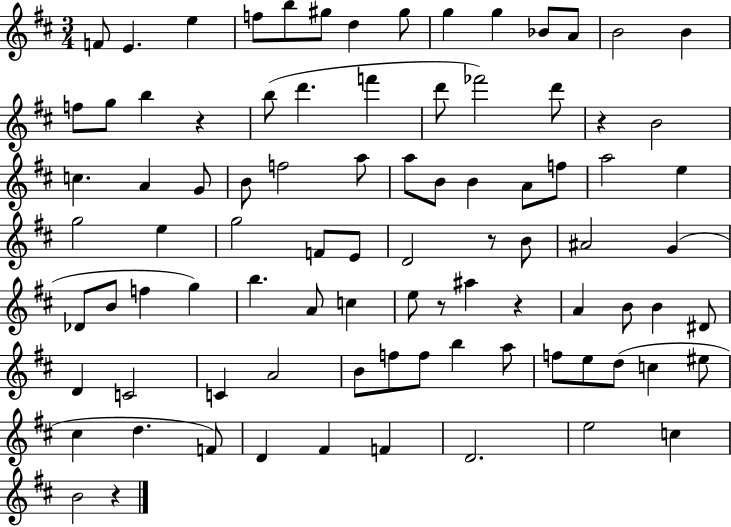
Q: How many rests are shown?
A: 6